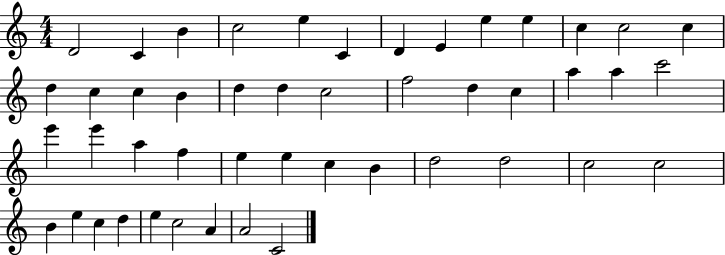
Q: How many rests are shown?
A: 0